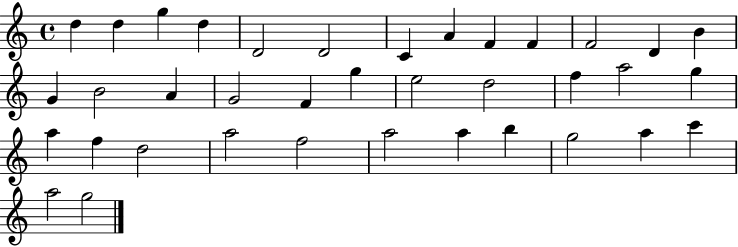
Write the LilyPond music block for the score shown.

{
  \clef treble
  \time 4/4
  \defaultTimeSignature
  \key c \major
  d''4 d''4 g''4 d''4 | d'2 d'2 | c'4 a'4 f'4 f'4 | f'2 d'4 b'4 | \break g'4 b'2 a'4 | g'2 f'4 g''4 | e''2 d''2 | f''4 a''2 g''4 | \break a''4 f''4 d''2 | a''2 f''2 | a''2 a''4 b''4 | g''2 a''4 c'''4 | \break a''2 g''2 | \bar "|."
}